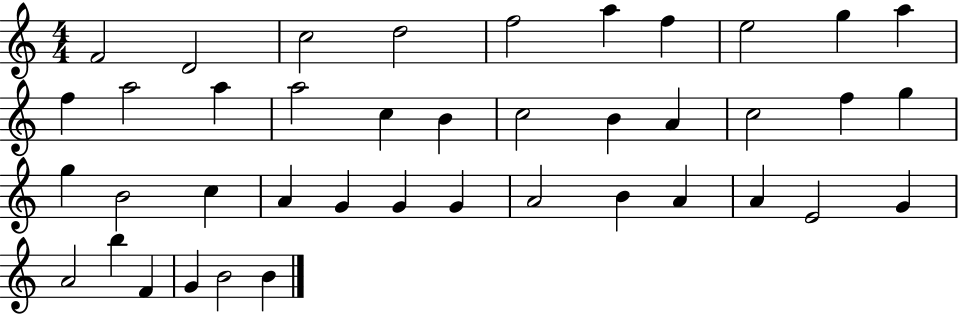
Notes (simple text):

F4/h D4/h C5/h D5/h F5/h A5/q F5/q E5/h G5/q A5/q F5/q A5/h A5/q A5/h C5/q B4/q C5/h B4/q A4/q C5/h F5/q G5/q G5/q B4/h C5/q A4/q G4/q G4/q G4/q A4/h B4/q A4/q A4/q E4/h G4/q A4/h B5/q F4/q G4/q B4/h B4/q